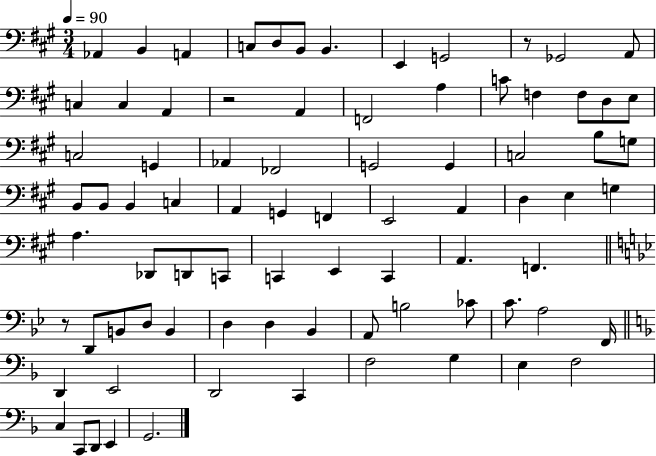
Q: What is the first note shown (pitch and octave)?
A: Ab2